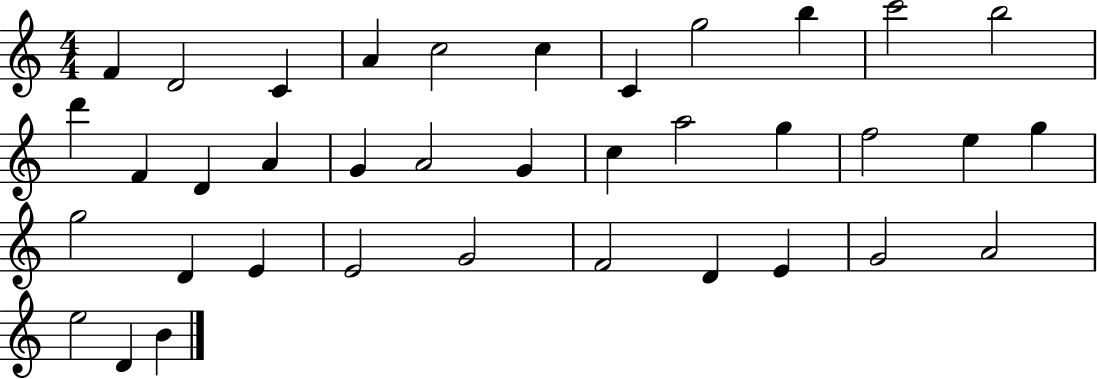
F4/q D4/h C4/q A4/q C5/h C5/q C4/q G5/h B5/q C6/h B5/h D6/q F4/q D4/q A4/q G4/q A4/h G4/q C5/q A5/h G5/q F5/h E5/q G5/q G5/h D4/q E4/q E4/h G4/h F4/h D4/q E4/q G4/h A4/h E5/h D4/q B4/q